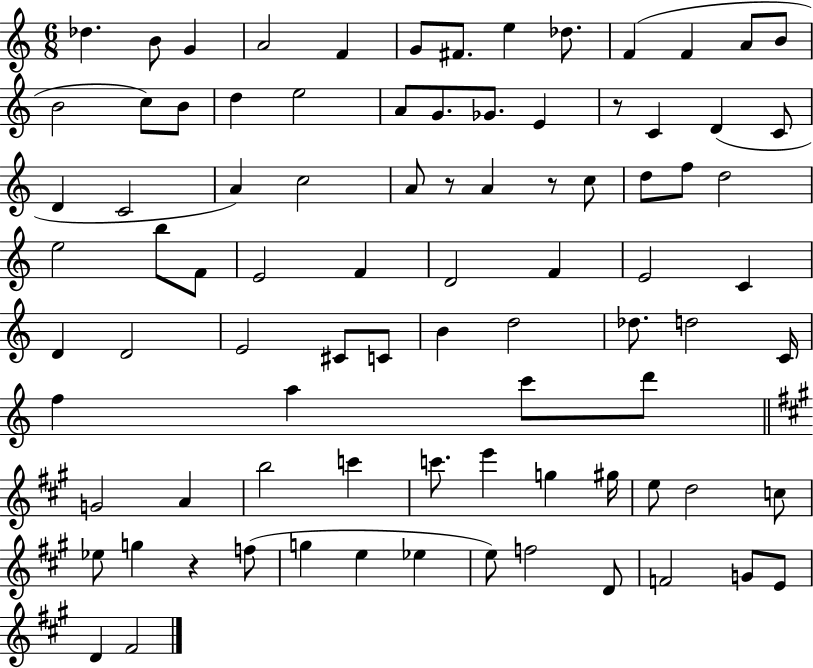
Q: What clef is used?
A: treble